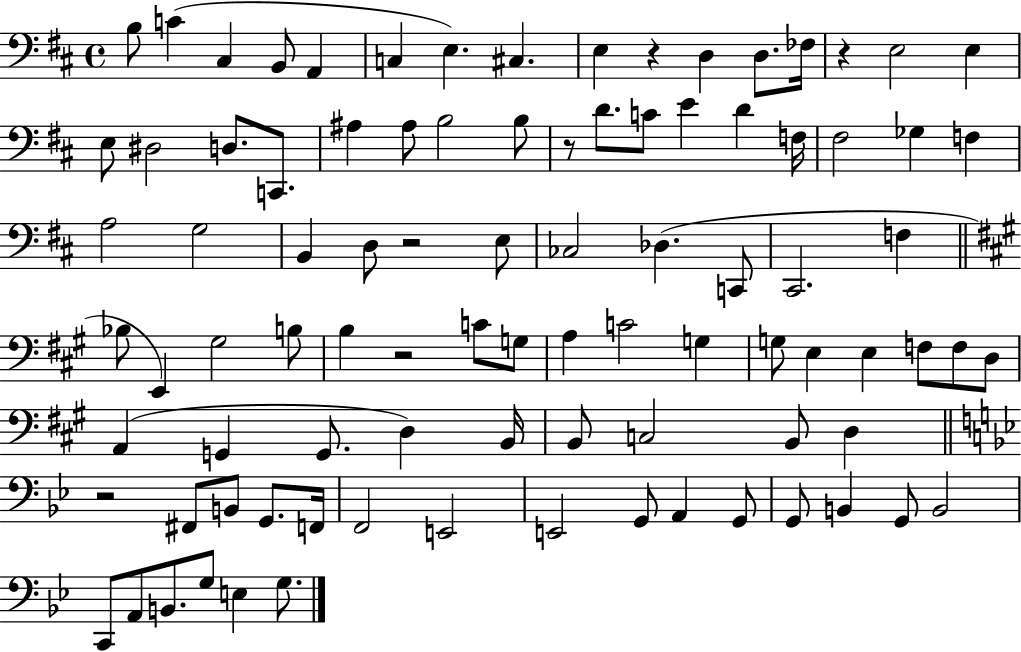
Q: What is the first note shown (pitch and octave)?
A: B3